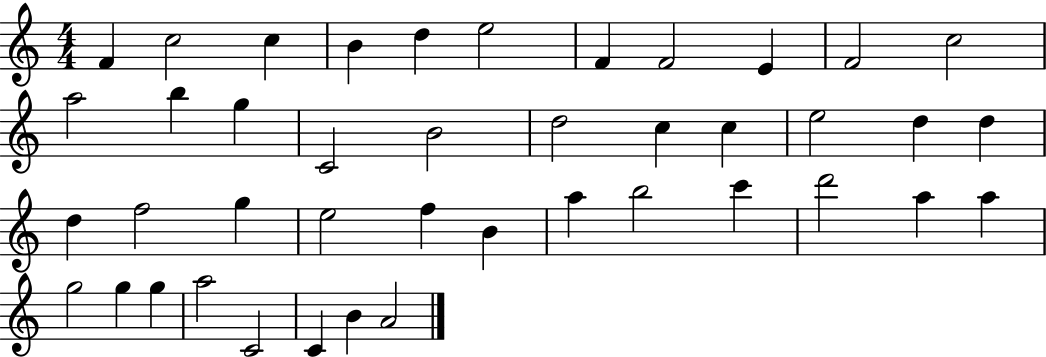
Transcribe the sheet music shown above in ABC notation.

X:1
T:
M:4/4
L:1/8
K:C
F2 c4 c2 | B2 d2 e4 | F2 F4 E2 | F4 c4 |
a4 b2 g2 | C4 B4 | d4 c2 c2 | e4 d2 d2 |
d2 f4 g2 | e4 f2 B2 | a2 b4 c'2 | d'4 a2 a2 |
g4 g2 g2 | a4 C4 | C2 B2 A4 |]